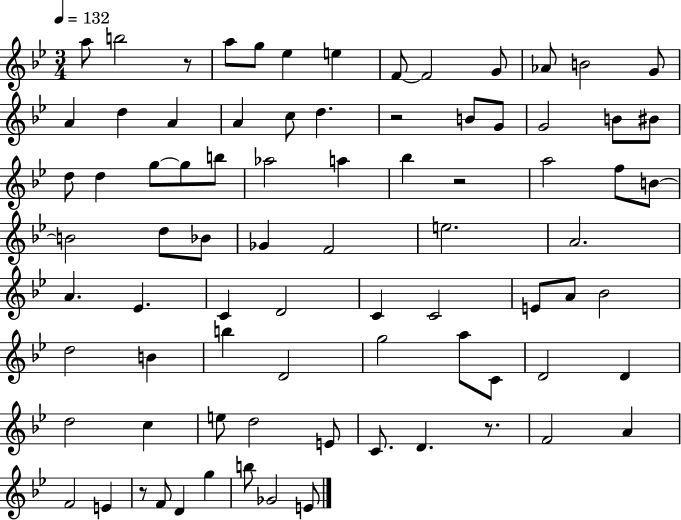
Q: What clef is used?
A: treble